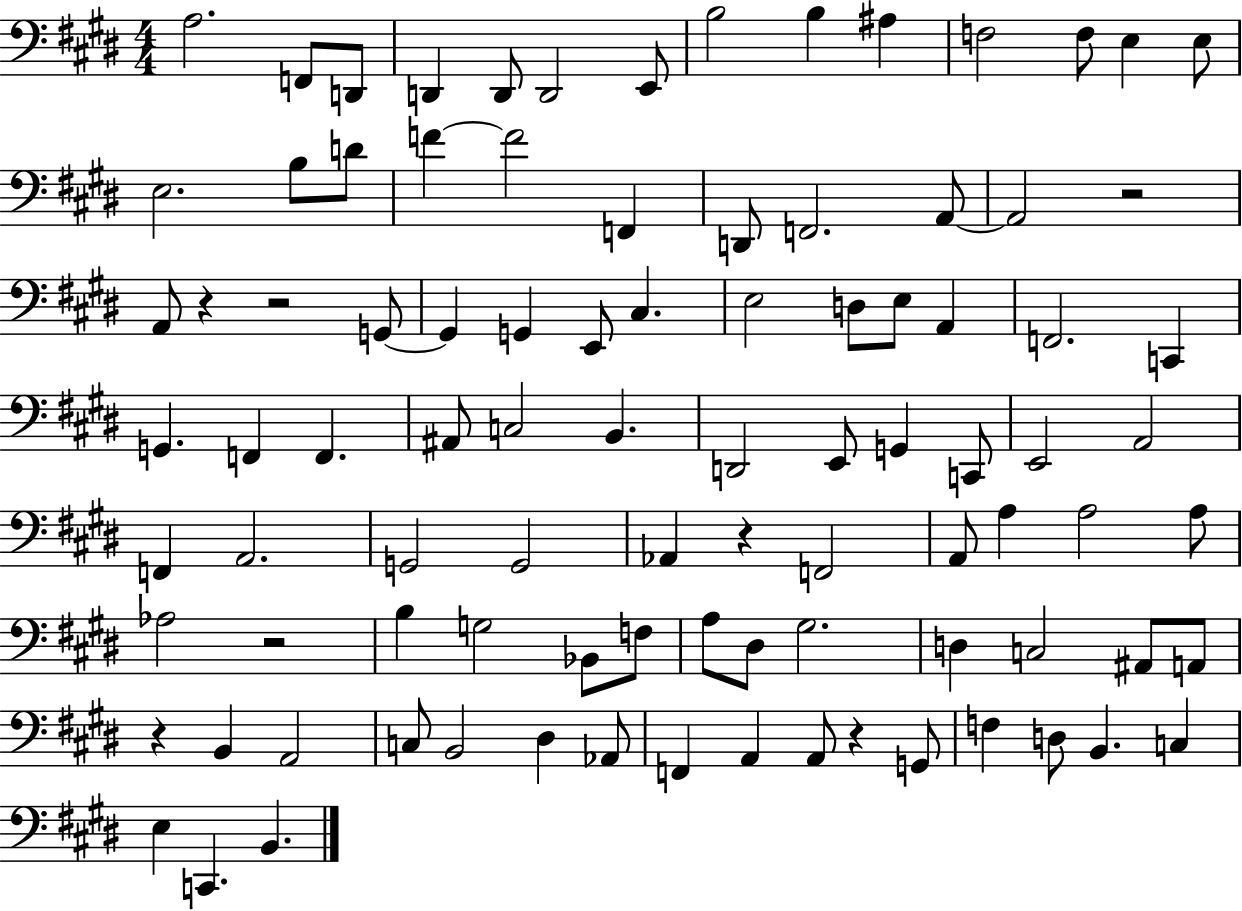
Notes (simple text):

A3/h. F2/e D2/e D2/q D2/e D2/h E2/e B3/h B3/q A#3/q F3/h F3/e E3/q E3/e E3/h. B3/e D4/e F4/q F4/h F2/q D2/e F2/h. A2/e A2/h R/h A2/e R/q R/h G2/e G2/q G2/q E2/e C#3/q. E3/h D3/e E3/e A2/q F2/h. C2/q G2/q. F2/q F2/q. A#2/e C3/h B2/q. D2/h E2/e G2/q C2/e E2/h A2/h F2/q A2/h. G2/h G2/h Ab2/q R/q F2/h A2/e A3/q A3/h A3/e Ab3/h R/h B3/q G3/h Bb2/e F3/e A3/e D#3/e G#3/h. D3/q C3/h A#2/e A2/e R/q B2/q A2/h C3/e B2/h D#3/q Ab2/e F2/q A2/q A2/e R/q G2/e F3/q D3/e B2/q. C3/q E3/q C2/q. B2/q.